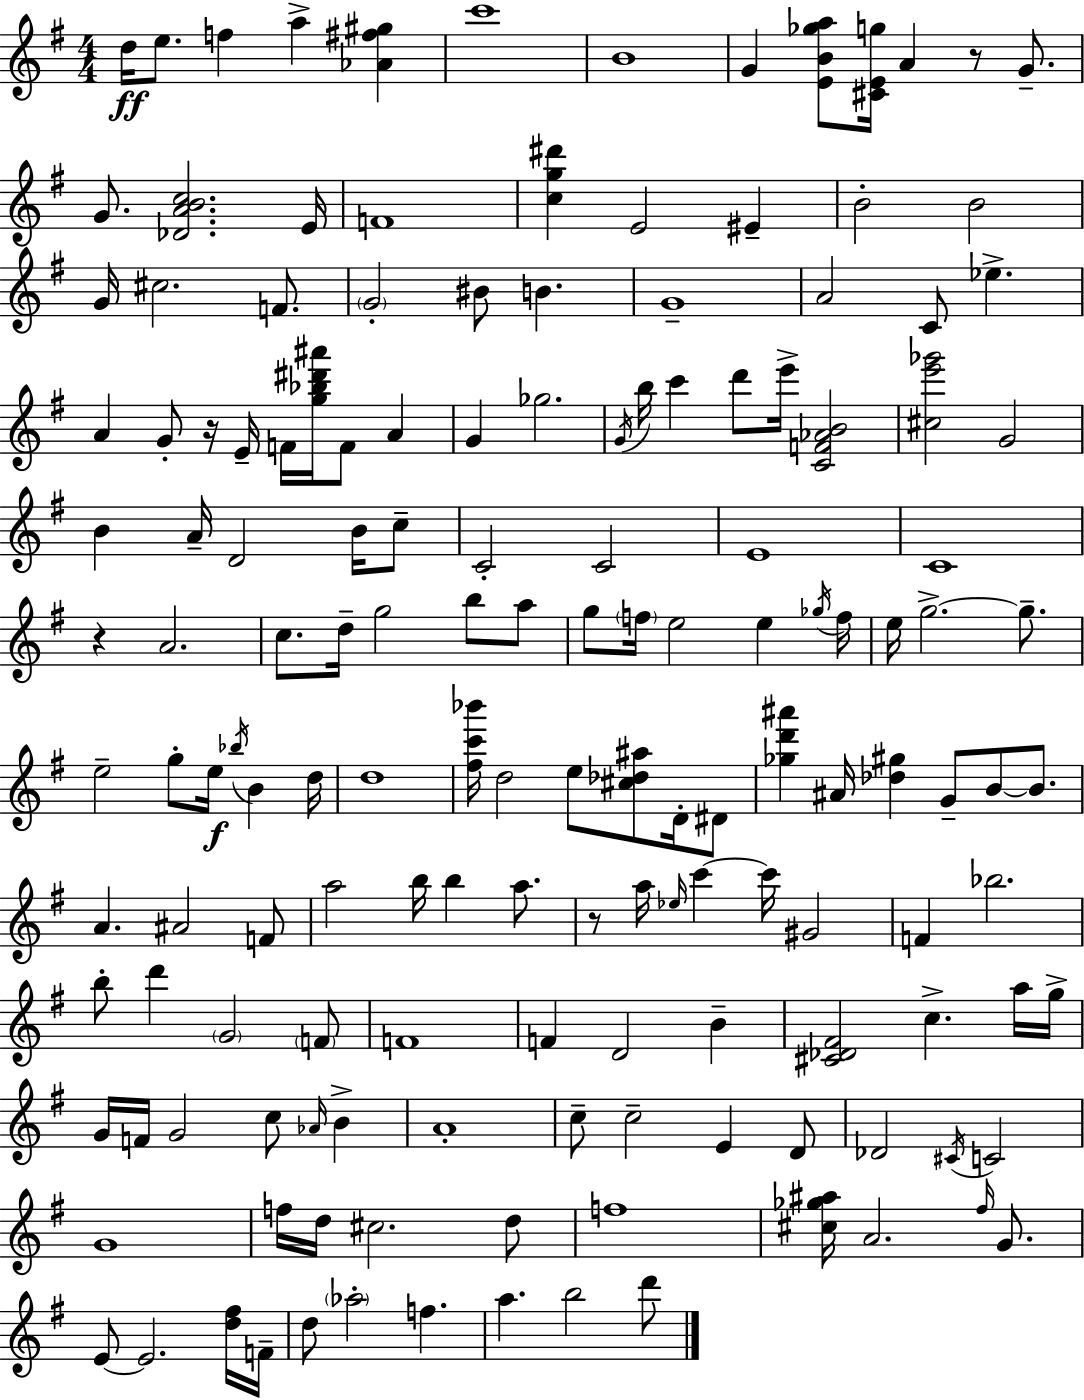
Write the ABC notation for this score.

X:1
T:
M:4/4
L:1/8
K:G
!ff!d/2 e3/2 =f2 !accent!a2 [_A^f^g]2 | c'8 | B8 | G2 [EB_ga] [^CE=g]/2 A2 z !tenuto!=G3/2 |
G3/2 [_DABc]6 E/2 | =F8 | [cg^d']2 E4 !tenuto!^E2 | .B4 B4 |
G/2 ^c6 =F3/2 | .G4 ^B =B3 | !tenuto!G8 | A4 C !accent!_e3 |
A2 .G z/2 !tenuto!E/2 =F/2 [g_b^d'^a']/2 =F =A2 | G2 _g6 | {/G/2} b/2 c'2 d' !accent!e'/2 [C=F_AB]4 | [^ce'_g']4 =G4 |
B2 !tenuto!A/2 D4 B/2 !tenuto!c | .C4 C4 | E8 | C8 |
z2 A6 | c3/2 !tenuto!d/2 g4 b a | g =f/2 e4 e2 {/_g/2} =f/2 | e/2 !accent!g6- !tenuto!g3/2 |
!tenuto!e4 .g !f!e/2 {/_b/2} =B2 d/2 | d8 | [fc'_b']/2 d4 e [^c_d^a] .=D/2 ^D | [_gd'^a']2 ^A/2 [_d^g]2 !tenuto!=G B- B3/2 |
A3 ^A4 =F | a4 b/2 b2 a3/2 | z a/2 {_e/2} c'2- c'/2 ^G4 | =F2 _b6 |
.b d'2 G4 =F | =F8 | =F2 D4 !tenuto!B2 | [^C_DF]4 !accent!=c3 a/2 !accent!g/2 |
G/2 =F/2 G4 c {_A/2} !accent!B2 | .A8 | !tenuto!c !tenuto!c4 E2 D | _D4 {/^C/2} =C4 |
G8 | =f/2 d/2 ^c6 d | =f8 | [^c_g^a]/2 =A6 {f/2} =G3/2 |
E- E6 [df]/2 !tenuto!=F/2 | d ._a4 =f3 | a3 b4 d' |]